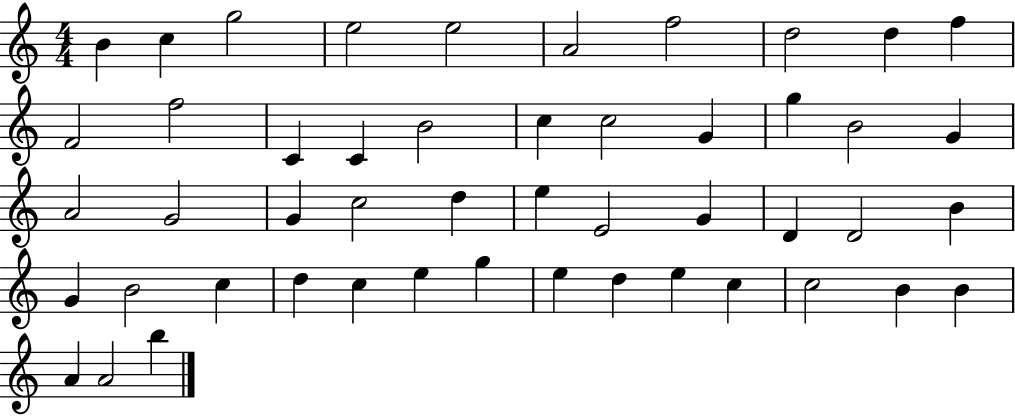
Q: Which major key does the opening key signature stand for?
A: C major